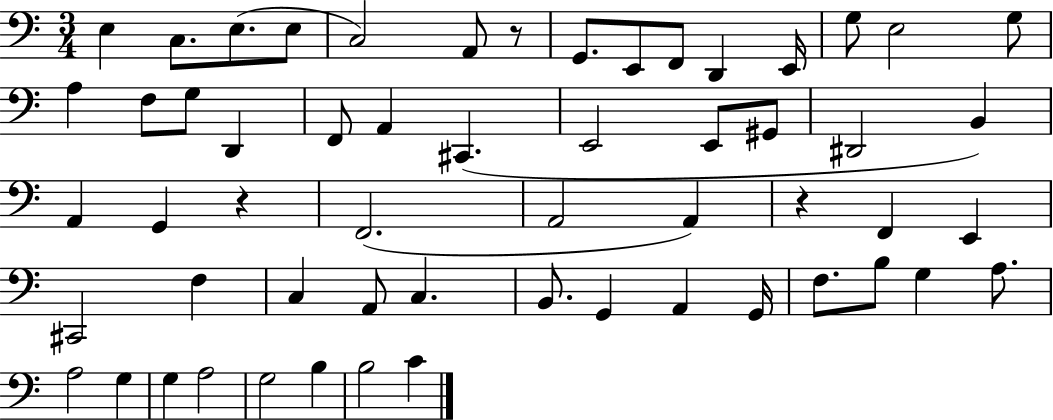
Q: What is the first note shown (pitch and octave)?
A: E3